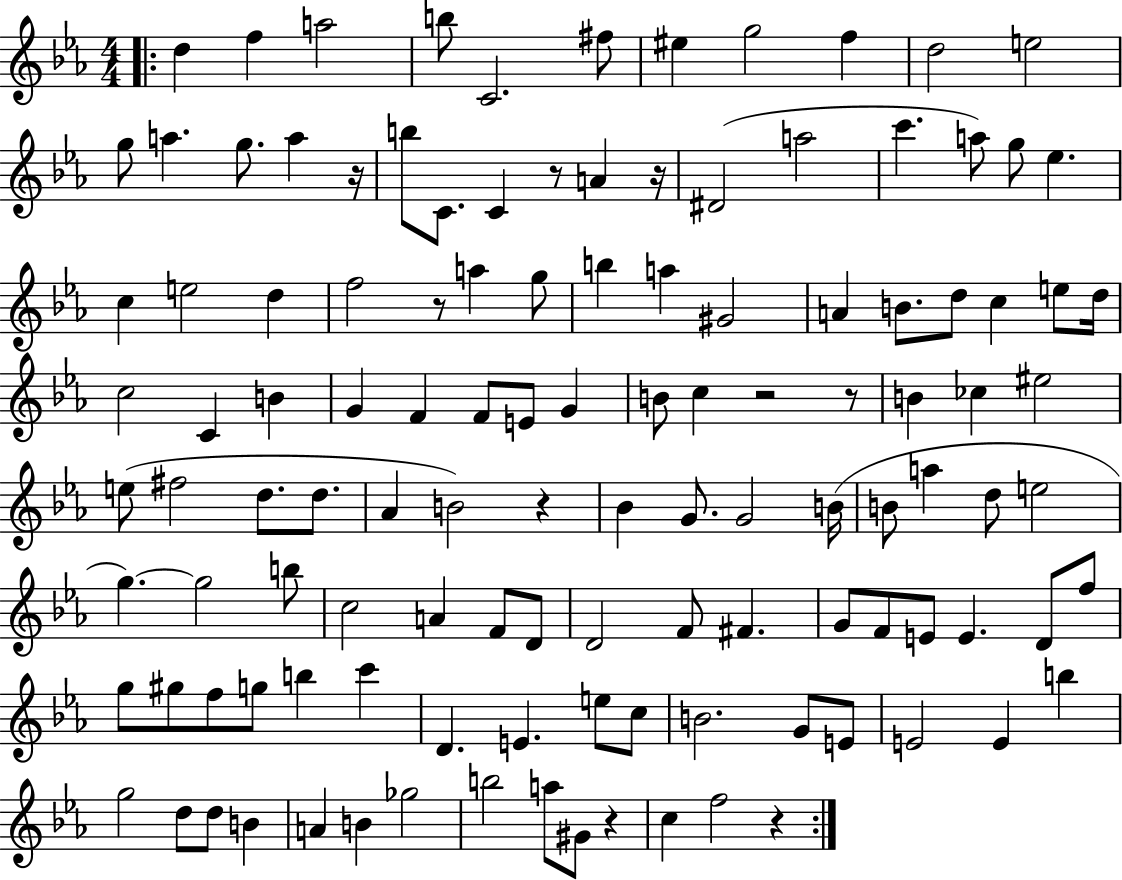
X:1
T:
M:4/4
L:1/8
K:Eb
|: d2 f2 =a4 | =b C6 ^f | ^e2 g4 f2 | d4 =e4 |
g =a3 g3/2 =a2 z/2 | =b C3/2 C2 z =A2 z/2 | (^D4 =a4 | c'3 =a) g e3 |
c2 =e4 d2 | f4 z =a2 g | =b2 =a2 ^G4 | =A2 =B3/2 d c2 =e d/2 |
c4 C2 =B2 | G2 F2 F =E G2 | =B c2 z4 z | =B2 _c2 ^e4 |
(=e ^f4 d3/2 d3/2 | A2 =B4) z2 | B2 G3/2 G4 (=B/2 | =B =a2 d =e4 |
g3-) g4 =b | c4 =A2 F D | D4 F ^F3 | G F =E =E3 D f |
g ^g f =g =b2 c'2 | D3 =E3 =e c | =B6 G =E | =E4 =E2 =b2 |
g4 d d =B2 | =A2 =B2 _g4 | =b4 =a ^G z2 | c2 f4 z2 :|